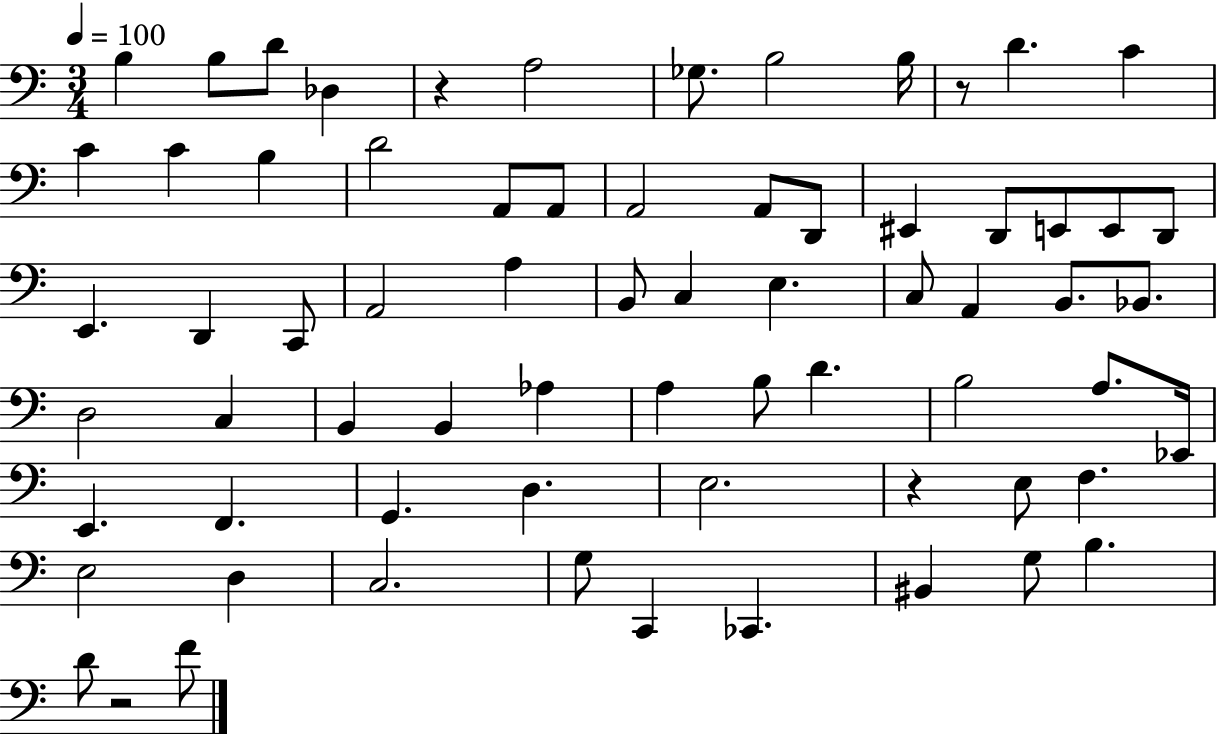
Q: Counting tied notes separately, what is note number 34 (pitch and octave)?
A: A2